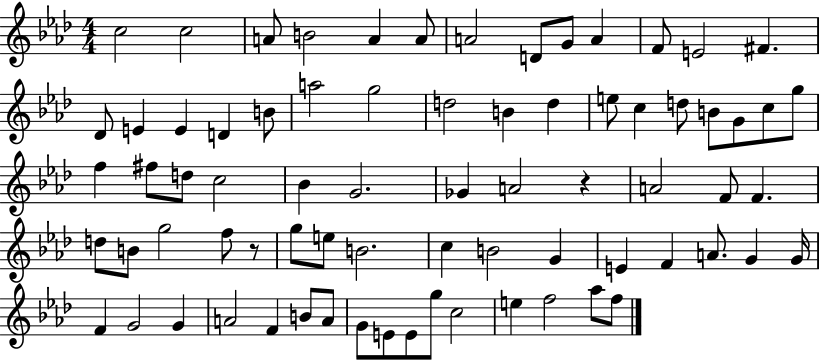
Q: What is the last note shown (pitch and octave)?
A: F5